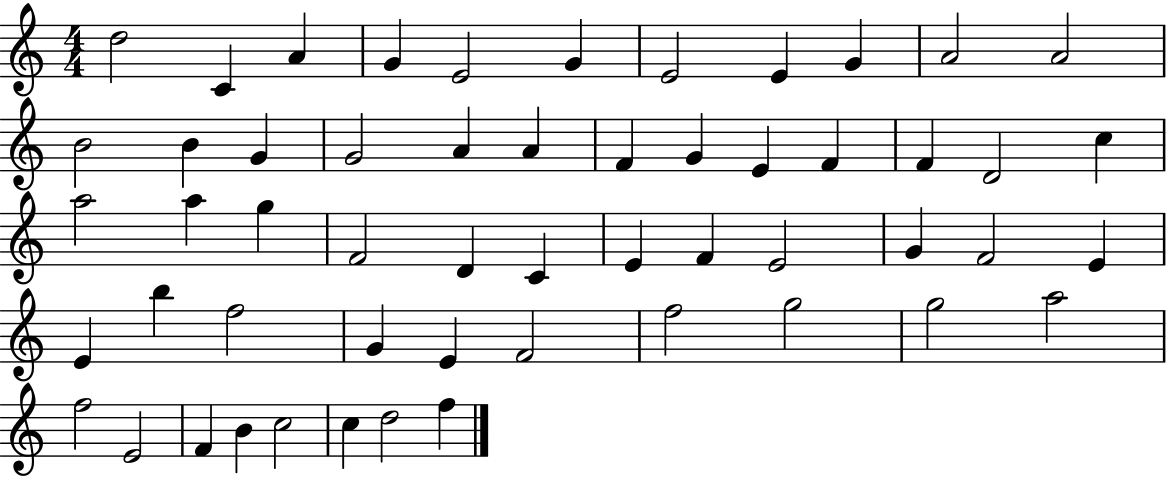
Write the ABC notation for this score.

X:1
T:
M:4/4
L:1/8
K:C
d4 C2 A2 | G2 E4 G2 | E4 E2 G2 | A4 A4 |
B4 B2 G2 | G4 A2 A2 | F2 G2 E2 F2 | F2 D4 c2 |
a4 a2 g2 | F4 D2 C2 | E2 F2 E4 | G2 F4 E2 |
E2 b2 f4 | G2 E2 F4 | f4 g4 | g4 a4 |
f4 E4 | F2 B2 c4 | c2 d4 f2 |]